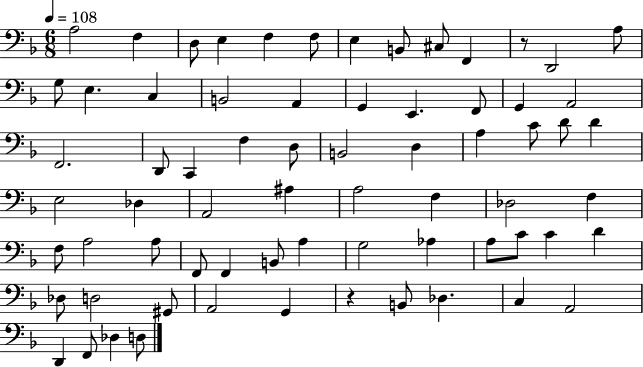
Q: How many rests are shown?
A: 2